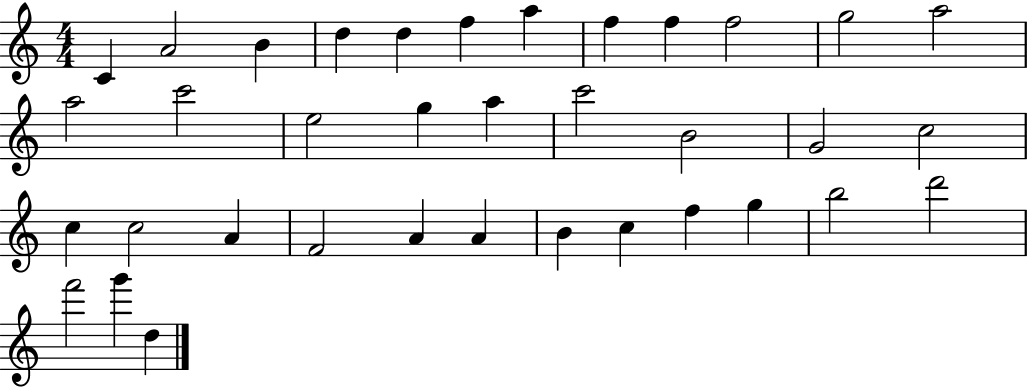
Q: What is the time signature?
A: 4/4